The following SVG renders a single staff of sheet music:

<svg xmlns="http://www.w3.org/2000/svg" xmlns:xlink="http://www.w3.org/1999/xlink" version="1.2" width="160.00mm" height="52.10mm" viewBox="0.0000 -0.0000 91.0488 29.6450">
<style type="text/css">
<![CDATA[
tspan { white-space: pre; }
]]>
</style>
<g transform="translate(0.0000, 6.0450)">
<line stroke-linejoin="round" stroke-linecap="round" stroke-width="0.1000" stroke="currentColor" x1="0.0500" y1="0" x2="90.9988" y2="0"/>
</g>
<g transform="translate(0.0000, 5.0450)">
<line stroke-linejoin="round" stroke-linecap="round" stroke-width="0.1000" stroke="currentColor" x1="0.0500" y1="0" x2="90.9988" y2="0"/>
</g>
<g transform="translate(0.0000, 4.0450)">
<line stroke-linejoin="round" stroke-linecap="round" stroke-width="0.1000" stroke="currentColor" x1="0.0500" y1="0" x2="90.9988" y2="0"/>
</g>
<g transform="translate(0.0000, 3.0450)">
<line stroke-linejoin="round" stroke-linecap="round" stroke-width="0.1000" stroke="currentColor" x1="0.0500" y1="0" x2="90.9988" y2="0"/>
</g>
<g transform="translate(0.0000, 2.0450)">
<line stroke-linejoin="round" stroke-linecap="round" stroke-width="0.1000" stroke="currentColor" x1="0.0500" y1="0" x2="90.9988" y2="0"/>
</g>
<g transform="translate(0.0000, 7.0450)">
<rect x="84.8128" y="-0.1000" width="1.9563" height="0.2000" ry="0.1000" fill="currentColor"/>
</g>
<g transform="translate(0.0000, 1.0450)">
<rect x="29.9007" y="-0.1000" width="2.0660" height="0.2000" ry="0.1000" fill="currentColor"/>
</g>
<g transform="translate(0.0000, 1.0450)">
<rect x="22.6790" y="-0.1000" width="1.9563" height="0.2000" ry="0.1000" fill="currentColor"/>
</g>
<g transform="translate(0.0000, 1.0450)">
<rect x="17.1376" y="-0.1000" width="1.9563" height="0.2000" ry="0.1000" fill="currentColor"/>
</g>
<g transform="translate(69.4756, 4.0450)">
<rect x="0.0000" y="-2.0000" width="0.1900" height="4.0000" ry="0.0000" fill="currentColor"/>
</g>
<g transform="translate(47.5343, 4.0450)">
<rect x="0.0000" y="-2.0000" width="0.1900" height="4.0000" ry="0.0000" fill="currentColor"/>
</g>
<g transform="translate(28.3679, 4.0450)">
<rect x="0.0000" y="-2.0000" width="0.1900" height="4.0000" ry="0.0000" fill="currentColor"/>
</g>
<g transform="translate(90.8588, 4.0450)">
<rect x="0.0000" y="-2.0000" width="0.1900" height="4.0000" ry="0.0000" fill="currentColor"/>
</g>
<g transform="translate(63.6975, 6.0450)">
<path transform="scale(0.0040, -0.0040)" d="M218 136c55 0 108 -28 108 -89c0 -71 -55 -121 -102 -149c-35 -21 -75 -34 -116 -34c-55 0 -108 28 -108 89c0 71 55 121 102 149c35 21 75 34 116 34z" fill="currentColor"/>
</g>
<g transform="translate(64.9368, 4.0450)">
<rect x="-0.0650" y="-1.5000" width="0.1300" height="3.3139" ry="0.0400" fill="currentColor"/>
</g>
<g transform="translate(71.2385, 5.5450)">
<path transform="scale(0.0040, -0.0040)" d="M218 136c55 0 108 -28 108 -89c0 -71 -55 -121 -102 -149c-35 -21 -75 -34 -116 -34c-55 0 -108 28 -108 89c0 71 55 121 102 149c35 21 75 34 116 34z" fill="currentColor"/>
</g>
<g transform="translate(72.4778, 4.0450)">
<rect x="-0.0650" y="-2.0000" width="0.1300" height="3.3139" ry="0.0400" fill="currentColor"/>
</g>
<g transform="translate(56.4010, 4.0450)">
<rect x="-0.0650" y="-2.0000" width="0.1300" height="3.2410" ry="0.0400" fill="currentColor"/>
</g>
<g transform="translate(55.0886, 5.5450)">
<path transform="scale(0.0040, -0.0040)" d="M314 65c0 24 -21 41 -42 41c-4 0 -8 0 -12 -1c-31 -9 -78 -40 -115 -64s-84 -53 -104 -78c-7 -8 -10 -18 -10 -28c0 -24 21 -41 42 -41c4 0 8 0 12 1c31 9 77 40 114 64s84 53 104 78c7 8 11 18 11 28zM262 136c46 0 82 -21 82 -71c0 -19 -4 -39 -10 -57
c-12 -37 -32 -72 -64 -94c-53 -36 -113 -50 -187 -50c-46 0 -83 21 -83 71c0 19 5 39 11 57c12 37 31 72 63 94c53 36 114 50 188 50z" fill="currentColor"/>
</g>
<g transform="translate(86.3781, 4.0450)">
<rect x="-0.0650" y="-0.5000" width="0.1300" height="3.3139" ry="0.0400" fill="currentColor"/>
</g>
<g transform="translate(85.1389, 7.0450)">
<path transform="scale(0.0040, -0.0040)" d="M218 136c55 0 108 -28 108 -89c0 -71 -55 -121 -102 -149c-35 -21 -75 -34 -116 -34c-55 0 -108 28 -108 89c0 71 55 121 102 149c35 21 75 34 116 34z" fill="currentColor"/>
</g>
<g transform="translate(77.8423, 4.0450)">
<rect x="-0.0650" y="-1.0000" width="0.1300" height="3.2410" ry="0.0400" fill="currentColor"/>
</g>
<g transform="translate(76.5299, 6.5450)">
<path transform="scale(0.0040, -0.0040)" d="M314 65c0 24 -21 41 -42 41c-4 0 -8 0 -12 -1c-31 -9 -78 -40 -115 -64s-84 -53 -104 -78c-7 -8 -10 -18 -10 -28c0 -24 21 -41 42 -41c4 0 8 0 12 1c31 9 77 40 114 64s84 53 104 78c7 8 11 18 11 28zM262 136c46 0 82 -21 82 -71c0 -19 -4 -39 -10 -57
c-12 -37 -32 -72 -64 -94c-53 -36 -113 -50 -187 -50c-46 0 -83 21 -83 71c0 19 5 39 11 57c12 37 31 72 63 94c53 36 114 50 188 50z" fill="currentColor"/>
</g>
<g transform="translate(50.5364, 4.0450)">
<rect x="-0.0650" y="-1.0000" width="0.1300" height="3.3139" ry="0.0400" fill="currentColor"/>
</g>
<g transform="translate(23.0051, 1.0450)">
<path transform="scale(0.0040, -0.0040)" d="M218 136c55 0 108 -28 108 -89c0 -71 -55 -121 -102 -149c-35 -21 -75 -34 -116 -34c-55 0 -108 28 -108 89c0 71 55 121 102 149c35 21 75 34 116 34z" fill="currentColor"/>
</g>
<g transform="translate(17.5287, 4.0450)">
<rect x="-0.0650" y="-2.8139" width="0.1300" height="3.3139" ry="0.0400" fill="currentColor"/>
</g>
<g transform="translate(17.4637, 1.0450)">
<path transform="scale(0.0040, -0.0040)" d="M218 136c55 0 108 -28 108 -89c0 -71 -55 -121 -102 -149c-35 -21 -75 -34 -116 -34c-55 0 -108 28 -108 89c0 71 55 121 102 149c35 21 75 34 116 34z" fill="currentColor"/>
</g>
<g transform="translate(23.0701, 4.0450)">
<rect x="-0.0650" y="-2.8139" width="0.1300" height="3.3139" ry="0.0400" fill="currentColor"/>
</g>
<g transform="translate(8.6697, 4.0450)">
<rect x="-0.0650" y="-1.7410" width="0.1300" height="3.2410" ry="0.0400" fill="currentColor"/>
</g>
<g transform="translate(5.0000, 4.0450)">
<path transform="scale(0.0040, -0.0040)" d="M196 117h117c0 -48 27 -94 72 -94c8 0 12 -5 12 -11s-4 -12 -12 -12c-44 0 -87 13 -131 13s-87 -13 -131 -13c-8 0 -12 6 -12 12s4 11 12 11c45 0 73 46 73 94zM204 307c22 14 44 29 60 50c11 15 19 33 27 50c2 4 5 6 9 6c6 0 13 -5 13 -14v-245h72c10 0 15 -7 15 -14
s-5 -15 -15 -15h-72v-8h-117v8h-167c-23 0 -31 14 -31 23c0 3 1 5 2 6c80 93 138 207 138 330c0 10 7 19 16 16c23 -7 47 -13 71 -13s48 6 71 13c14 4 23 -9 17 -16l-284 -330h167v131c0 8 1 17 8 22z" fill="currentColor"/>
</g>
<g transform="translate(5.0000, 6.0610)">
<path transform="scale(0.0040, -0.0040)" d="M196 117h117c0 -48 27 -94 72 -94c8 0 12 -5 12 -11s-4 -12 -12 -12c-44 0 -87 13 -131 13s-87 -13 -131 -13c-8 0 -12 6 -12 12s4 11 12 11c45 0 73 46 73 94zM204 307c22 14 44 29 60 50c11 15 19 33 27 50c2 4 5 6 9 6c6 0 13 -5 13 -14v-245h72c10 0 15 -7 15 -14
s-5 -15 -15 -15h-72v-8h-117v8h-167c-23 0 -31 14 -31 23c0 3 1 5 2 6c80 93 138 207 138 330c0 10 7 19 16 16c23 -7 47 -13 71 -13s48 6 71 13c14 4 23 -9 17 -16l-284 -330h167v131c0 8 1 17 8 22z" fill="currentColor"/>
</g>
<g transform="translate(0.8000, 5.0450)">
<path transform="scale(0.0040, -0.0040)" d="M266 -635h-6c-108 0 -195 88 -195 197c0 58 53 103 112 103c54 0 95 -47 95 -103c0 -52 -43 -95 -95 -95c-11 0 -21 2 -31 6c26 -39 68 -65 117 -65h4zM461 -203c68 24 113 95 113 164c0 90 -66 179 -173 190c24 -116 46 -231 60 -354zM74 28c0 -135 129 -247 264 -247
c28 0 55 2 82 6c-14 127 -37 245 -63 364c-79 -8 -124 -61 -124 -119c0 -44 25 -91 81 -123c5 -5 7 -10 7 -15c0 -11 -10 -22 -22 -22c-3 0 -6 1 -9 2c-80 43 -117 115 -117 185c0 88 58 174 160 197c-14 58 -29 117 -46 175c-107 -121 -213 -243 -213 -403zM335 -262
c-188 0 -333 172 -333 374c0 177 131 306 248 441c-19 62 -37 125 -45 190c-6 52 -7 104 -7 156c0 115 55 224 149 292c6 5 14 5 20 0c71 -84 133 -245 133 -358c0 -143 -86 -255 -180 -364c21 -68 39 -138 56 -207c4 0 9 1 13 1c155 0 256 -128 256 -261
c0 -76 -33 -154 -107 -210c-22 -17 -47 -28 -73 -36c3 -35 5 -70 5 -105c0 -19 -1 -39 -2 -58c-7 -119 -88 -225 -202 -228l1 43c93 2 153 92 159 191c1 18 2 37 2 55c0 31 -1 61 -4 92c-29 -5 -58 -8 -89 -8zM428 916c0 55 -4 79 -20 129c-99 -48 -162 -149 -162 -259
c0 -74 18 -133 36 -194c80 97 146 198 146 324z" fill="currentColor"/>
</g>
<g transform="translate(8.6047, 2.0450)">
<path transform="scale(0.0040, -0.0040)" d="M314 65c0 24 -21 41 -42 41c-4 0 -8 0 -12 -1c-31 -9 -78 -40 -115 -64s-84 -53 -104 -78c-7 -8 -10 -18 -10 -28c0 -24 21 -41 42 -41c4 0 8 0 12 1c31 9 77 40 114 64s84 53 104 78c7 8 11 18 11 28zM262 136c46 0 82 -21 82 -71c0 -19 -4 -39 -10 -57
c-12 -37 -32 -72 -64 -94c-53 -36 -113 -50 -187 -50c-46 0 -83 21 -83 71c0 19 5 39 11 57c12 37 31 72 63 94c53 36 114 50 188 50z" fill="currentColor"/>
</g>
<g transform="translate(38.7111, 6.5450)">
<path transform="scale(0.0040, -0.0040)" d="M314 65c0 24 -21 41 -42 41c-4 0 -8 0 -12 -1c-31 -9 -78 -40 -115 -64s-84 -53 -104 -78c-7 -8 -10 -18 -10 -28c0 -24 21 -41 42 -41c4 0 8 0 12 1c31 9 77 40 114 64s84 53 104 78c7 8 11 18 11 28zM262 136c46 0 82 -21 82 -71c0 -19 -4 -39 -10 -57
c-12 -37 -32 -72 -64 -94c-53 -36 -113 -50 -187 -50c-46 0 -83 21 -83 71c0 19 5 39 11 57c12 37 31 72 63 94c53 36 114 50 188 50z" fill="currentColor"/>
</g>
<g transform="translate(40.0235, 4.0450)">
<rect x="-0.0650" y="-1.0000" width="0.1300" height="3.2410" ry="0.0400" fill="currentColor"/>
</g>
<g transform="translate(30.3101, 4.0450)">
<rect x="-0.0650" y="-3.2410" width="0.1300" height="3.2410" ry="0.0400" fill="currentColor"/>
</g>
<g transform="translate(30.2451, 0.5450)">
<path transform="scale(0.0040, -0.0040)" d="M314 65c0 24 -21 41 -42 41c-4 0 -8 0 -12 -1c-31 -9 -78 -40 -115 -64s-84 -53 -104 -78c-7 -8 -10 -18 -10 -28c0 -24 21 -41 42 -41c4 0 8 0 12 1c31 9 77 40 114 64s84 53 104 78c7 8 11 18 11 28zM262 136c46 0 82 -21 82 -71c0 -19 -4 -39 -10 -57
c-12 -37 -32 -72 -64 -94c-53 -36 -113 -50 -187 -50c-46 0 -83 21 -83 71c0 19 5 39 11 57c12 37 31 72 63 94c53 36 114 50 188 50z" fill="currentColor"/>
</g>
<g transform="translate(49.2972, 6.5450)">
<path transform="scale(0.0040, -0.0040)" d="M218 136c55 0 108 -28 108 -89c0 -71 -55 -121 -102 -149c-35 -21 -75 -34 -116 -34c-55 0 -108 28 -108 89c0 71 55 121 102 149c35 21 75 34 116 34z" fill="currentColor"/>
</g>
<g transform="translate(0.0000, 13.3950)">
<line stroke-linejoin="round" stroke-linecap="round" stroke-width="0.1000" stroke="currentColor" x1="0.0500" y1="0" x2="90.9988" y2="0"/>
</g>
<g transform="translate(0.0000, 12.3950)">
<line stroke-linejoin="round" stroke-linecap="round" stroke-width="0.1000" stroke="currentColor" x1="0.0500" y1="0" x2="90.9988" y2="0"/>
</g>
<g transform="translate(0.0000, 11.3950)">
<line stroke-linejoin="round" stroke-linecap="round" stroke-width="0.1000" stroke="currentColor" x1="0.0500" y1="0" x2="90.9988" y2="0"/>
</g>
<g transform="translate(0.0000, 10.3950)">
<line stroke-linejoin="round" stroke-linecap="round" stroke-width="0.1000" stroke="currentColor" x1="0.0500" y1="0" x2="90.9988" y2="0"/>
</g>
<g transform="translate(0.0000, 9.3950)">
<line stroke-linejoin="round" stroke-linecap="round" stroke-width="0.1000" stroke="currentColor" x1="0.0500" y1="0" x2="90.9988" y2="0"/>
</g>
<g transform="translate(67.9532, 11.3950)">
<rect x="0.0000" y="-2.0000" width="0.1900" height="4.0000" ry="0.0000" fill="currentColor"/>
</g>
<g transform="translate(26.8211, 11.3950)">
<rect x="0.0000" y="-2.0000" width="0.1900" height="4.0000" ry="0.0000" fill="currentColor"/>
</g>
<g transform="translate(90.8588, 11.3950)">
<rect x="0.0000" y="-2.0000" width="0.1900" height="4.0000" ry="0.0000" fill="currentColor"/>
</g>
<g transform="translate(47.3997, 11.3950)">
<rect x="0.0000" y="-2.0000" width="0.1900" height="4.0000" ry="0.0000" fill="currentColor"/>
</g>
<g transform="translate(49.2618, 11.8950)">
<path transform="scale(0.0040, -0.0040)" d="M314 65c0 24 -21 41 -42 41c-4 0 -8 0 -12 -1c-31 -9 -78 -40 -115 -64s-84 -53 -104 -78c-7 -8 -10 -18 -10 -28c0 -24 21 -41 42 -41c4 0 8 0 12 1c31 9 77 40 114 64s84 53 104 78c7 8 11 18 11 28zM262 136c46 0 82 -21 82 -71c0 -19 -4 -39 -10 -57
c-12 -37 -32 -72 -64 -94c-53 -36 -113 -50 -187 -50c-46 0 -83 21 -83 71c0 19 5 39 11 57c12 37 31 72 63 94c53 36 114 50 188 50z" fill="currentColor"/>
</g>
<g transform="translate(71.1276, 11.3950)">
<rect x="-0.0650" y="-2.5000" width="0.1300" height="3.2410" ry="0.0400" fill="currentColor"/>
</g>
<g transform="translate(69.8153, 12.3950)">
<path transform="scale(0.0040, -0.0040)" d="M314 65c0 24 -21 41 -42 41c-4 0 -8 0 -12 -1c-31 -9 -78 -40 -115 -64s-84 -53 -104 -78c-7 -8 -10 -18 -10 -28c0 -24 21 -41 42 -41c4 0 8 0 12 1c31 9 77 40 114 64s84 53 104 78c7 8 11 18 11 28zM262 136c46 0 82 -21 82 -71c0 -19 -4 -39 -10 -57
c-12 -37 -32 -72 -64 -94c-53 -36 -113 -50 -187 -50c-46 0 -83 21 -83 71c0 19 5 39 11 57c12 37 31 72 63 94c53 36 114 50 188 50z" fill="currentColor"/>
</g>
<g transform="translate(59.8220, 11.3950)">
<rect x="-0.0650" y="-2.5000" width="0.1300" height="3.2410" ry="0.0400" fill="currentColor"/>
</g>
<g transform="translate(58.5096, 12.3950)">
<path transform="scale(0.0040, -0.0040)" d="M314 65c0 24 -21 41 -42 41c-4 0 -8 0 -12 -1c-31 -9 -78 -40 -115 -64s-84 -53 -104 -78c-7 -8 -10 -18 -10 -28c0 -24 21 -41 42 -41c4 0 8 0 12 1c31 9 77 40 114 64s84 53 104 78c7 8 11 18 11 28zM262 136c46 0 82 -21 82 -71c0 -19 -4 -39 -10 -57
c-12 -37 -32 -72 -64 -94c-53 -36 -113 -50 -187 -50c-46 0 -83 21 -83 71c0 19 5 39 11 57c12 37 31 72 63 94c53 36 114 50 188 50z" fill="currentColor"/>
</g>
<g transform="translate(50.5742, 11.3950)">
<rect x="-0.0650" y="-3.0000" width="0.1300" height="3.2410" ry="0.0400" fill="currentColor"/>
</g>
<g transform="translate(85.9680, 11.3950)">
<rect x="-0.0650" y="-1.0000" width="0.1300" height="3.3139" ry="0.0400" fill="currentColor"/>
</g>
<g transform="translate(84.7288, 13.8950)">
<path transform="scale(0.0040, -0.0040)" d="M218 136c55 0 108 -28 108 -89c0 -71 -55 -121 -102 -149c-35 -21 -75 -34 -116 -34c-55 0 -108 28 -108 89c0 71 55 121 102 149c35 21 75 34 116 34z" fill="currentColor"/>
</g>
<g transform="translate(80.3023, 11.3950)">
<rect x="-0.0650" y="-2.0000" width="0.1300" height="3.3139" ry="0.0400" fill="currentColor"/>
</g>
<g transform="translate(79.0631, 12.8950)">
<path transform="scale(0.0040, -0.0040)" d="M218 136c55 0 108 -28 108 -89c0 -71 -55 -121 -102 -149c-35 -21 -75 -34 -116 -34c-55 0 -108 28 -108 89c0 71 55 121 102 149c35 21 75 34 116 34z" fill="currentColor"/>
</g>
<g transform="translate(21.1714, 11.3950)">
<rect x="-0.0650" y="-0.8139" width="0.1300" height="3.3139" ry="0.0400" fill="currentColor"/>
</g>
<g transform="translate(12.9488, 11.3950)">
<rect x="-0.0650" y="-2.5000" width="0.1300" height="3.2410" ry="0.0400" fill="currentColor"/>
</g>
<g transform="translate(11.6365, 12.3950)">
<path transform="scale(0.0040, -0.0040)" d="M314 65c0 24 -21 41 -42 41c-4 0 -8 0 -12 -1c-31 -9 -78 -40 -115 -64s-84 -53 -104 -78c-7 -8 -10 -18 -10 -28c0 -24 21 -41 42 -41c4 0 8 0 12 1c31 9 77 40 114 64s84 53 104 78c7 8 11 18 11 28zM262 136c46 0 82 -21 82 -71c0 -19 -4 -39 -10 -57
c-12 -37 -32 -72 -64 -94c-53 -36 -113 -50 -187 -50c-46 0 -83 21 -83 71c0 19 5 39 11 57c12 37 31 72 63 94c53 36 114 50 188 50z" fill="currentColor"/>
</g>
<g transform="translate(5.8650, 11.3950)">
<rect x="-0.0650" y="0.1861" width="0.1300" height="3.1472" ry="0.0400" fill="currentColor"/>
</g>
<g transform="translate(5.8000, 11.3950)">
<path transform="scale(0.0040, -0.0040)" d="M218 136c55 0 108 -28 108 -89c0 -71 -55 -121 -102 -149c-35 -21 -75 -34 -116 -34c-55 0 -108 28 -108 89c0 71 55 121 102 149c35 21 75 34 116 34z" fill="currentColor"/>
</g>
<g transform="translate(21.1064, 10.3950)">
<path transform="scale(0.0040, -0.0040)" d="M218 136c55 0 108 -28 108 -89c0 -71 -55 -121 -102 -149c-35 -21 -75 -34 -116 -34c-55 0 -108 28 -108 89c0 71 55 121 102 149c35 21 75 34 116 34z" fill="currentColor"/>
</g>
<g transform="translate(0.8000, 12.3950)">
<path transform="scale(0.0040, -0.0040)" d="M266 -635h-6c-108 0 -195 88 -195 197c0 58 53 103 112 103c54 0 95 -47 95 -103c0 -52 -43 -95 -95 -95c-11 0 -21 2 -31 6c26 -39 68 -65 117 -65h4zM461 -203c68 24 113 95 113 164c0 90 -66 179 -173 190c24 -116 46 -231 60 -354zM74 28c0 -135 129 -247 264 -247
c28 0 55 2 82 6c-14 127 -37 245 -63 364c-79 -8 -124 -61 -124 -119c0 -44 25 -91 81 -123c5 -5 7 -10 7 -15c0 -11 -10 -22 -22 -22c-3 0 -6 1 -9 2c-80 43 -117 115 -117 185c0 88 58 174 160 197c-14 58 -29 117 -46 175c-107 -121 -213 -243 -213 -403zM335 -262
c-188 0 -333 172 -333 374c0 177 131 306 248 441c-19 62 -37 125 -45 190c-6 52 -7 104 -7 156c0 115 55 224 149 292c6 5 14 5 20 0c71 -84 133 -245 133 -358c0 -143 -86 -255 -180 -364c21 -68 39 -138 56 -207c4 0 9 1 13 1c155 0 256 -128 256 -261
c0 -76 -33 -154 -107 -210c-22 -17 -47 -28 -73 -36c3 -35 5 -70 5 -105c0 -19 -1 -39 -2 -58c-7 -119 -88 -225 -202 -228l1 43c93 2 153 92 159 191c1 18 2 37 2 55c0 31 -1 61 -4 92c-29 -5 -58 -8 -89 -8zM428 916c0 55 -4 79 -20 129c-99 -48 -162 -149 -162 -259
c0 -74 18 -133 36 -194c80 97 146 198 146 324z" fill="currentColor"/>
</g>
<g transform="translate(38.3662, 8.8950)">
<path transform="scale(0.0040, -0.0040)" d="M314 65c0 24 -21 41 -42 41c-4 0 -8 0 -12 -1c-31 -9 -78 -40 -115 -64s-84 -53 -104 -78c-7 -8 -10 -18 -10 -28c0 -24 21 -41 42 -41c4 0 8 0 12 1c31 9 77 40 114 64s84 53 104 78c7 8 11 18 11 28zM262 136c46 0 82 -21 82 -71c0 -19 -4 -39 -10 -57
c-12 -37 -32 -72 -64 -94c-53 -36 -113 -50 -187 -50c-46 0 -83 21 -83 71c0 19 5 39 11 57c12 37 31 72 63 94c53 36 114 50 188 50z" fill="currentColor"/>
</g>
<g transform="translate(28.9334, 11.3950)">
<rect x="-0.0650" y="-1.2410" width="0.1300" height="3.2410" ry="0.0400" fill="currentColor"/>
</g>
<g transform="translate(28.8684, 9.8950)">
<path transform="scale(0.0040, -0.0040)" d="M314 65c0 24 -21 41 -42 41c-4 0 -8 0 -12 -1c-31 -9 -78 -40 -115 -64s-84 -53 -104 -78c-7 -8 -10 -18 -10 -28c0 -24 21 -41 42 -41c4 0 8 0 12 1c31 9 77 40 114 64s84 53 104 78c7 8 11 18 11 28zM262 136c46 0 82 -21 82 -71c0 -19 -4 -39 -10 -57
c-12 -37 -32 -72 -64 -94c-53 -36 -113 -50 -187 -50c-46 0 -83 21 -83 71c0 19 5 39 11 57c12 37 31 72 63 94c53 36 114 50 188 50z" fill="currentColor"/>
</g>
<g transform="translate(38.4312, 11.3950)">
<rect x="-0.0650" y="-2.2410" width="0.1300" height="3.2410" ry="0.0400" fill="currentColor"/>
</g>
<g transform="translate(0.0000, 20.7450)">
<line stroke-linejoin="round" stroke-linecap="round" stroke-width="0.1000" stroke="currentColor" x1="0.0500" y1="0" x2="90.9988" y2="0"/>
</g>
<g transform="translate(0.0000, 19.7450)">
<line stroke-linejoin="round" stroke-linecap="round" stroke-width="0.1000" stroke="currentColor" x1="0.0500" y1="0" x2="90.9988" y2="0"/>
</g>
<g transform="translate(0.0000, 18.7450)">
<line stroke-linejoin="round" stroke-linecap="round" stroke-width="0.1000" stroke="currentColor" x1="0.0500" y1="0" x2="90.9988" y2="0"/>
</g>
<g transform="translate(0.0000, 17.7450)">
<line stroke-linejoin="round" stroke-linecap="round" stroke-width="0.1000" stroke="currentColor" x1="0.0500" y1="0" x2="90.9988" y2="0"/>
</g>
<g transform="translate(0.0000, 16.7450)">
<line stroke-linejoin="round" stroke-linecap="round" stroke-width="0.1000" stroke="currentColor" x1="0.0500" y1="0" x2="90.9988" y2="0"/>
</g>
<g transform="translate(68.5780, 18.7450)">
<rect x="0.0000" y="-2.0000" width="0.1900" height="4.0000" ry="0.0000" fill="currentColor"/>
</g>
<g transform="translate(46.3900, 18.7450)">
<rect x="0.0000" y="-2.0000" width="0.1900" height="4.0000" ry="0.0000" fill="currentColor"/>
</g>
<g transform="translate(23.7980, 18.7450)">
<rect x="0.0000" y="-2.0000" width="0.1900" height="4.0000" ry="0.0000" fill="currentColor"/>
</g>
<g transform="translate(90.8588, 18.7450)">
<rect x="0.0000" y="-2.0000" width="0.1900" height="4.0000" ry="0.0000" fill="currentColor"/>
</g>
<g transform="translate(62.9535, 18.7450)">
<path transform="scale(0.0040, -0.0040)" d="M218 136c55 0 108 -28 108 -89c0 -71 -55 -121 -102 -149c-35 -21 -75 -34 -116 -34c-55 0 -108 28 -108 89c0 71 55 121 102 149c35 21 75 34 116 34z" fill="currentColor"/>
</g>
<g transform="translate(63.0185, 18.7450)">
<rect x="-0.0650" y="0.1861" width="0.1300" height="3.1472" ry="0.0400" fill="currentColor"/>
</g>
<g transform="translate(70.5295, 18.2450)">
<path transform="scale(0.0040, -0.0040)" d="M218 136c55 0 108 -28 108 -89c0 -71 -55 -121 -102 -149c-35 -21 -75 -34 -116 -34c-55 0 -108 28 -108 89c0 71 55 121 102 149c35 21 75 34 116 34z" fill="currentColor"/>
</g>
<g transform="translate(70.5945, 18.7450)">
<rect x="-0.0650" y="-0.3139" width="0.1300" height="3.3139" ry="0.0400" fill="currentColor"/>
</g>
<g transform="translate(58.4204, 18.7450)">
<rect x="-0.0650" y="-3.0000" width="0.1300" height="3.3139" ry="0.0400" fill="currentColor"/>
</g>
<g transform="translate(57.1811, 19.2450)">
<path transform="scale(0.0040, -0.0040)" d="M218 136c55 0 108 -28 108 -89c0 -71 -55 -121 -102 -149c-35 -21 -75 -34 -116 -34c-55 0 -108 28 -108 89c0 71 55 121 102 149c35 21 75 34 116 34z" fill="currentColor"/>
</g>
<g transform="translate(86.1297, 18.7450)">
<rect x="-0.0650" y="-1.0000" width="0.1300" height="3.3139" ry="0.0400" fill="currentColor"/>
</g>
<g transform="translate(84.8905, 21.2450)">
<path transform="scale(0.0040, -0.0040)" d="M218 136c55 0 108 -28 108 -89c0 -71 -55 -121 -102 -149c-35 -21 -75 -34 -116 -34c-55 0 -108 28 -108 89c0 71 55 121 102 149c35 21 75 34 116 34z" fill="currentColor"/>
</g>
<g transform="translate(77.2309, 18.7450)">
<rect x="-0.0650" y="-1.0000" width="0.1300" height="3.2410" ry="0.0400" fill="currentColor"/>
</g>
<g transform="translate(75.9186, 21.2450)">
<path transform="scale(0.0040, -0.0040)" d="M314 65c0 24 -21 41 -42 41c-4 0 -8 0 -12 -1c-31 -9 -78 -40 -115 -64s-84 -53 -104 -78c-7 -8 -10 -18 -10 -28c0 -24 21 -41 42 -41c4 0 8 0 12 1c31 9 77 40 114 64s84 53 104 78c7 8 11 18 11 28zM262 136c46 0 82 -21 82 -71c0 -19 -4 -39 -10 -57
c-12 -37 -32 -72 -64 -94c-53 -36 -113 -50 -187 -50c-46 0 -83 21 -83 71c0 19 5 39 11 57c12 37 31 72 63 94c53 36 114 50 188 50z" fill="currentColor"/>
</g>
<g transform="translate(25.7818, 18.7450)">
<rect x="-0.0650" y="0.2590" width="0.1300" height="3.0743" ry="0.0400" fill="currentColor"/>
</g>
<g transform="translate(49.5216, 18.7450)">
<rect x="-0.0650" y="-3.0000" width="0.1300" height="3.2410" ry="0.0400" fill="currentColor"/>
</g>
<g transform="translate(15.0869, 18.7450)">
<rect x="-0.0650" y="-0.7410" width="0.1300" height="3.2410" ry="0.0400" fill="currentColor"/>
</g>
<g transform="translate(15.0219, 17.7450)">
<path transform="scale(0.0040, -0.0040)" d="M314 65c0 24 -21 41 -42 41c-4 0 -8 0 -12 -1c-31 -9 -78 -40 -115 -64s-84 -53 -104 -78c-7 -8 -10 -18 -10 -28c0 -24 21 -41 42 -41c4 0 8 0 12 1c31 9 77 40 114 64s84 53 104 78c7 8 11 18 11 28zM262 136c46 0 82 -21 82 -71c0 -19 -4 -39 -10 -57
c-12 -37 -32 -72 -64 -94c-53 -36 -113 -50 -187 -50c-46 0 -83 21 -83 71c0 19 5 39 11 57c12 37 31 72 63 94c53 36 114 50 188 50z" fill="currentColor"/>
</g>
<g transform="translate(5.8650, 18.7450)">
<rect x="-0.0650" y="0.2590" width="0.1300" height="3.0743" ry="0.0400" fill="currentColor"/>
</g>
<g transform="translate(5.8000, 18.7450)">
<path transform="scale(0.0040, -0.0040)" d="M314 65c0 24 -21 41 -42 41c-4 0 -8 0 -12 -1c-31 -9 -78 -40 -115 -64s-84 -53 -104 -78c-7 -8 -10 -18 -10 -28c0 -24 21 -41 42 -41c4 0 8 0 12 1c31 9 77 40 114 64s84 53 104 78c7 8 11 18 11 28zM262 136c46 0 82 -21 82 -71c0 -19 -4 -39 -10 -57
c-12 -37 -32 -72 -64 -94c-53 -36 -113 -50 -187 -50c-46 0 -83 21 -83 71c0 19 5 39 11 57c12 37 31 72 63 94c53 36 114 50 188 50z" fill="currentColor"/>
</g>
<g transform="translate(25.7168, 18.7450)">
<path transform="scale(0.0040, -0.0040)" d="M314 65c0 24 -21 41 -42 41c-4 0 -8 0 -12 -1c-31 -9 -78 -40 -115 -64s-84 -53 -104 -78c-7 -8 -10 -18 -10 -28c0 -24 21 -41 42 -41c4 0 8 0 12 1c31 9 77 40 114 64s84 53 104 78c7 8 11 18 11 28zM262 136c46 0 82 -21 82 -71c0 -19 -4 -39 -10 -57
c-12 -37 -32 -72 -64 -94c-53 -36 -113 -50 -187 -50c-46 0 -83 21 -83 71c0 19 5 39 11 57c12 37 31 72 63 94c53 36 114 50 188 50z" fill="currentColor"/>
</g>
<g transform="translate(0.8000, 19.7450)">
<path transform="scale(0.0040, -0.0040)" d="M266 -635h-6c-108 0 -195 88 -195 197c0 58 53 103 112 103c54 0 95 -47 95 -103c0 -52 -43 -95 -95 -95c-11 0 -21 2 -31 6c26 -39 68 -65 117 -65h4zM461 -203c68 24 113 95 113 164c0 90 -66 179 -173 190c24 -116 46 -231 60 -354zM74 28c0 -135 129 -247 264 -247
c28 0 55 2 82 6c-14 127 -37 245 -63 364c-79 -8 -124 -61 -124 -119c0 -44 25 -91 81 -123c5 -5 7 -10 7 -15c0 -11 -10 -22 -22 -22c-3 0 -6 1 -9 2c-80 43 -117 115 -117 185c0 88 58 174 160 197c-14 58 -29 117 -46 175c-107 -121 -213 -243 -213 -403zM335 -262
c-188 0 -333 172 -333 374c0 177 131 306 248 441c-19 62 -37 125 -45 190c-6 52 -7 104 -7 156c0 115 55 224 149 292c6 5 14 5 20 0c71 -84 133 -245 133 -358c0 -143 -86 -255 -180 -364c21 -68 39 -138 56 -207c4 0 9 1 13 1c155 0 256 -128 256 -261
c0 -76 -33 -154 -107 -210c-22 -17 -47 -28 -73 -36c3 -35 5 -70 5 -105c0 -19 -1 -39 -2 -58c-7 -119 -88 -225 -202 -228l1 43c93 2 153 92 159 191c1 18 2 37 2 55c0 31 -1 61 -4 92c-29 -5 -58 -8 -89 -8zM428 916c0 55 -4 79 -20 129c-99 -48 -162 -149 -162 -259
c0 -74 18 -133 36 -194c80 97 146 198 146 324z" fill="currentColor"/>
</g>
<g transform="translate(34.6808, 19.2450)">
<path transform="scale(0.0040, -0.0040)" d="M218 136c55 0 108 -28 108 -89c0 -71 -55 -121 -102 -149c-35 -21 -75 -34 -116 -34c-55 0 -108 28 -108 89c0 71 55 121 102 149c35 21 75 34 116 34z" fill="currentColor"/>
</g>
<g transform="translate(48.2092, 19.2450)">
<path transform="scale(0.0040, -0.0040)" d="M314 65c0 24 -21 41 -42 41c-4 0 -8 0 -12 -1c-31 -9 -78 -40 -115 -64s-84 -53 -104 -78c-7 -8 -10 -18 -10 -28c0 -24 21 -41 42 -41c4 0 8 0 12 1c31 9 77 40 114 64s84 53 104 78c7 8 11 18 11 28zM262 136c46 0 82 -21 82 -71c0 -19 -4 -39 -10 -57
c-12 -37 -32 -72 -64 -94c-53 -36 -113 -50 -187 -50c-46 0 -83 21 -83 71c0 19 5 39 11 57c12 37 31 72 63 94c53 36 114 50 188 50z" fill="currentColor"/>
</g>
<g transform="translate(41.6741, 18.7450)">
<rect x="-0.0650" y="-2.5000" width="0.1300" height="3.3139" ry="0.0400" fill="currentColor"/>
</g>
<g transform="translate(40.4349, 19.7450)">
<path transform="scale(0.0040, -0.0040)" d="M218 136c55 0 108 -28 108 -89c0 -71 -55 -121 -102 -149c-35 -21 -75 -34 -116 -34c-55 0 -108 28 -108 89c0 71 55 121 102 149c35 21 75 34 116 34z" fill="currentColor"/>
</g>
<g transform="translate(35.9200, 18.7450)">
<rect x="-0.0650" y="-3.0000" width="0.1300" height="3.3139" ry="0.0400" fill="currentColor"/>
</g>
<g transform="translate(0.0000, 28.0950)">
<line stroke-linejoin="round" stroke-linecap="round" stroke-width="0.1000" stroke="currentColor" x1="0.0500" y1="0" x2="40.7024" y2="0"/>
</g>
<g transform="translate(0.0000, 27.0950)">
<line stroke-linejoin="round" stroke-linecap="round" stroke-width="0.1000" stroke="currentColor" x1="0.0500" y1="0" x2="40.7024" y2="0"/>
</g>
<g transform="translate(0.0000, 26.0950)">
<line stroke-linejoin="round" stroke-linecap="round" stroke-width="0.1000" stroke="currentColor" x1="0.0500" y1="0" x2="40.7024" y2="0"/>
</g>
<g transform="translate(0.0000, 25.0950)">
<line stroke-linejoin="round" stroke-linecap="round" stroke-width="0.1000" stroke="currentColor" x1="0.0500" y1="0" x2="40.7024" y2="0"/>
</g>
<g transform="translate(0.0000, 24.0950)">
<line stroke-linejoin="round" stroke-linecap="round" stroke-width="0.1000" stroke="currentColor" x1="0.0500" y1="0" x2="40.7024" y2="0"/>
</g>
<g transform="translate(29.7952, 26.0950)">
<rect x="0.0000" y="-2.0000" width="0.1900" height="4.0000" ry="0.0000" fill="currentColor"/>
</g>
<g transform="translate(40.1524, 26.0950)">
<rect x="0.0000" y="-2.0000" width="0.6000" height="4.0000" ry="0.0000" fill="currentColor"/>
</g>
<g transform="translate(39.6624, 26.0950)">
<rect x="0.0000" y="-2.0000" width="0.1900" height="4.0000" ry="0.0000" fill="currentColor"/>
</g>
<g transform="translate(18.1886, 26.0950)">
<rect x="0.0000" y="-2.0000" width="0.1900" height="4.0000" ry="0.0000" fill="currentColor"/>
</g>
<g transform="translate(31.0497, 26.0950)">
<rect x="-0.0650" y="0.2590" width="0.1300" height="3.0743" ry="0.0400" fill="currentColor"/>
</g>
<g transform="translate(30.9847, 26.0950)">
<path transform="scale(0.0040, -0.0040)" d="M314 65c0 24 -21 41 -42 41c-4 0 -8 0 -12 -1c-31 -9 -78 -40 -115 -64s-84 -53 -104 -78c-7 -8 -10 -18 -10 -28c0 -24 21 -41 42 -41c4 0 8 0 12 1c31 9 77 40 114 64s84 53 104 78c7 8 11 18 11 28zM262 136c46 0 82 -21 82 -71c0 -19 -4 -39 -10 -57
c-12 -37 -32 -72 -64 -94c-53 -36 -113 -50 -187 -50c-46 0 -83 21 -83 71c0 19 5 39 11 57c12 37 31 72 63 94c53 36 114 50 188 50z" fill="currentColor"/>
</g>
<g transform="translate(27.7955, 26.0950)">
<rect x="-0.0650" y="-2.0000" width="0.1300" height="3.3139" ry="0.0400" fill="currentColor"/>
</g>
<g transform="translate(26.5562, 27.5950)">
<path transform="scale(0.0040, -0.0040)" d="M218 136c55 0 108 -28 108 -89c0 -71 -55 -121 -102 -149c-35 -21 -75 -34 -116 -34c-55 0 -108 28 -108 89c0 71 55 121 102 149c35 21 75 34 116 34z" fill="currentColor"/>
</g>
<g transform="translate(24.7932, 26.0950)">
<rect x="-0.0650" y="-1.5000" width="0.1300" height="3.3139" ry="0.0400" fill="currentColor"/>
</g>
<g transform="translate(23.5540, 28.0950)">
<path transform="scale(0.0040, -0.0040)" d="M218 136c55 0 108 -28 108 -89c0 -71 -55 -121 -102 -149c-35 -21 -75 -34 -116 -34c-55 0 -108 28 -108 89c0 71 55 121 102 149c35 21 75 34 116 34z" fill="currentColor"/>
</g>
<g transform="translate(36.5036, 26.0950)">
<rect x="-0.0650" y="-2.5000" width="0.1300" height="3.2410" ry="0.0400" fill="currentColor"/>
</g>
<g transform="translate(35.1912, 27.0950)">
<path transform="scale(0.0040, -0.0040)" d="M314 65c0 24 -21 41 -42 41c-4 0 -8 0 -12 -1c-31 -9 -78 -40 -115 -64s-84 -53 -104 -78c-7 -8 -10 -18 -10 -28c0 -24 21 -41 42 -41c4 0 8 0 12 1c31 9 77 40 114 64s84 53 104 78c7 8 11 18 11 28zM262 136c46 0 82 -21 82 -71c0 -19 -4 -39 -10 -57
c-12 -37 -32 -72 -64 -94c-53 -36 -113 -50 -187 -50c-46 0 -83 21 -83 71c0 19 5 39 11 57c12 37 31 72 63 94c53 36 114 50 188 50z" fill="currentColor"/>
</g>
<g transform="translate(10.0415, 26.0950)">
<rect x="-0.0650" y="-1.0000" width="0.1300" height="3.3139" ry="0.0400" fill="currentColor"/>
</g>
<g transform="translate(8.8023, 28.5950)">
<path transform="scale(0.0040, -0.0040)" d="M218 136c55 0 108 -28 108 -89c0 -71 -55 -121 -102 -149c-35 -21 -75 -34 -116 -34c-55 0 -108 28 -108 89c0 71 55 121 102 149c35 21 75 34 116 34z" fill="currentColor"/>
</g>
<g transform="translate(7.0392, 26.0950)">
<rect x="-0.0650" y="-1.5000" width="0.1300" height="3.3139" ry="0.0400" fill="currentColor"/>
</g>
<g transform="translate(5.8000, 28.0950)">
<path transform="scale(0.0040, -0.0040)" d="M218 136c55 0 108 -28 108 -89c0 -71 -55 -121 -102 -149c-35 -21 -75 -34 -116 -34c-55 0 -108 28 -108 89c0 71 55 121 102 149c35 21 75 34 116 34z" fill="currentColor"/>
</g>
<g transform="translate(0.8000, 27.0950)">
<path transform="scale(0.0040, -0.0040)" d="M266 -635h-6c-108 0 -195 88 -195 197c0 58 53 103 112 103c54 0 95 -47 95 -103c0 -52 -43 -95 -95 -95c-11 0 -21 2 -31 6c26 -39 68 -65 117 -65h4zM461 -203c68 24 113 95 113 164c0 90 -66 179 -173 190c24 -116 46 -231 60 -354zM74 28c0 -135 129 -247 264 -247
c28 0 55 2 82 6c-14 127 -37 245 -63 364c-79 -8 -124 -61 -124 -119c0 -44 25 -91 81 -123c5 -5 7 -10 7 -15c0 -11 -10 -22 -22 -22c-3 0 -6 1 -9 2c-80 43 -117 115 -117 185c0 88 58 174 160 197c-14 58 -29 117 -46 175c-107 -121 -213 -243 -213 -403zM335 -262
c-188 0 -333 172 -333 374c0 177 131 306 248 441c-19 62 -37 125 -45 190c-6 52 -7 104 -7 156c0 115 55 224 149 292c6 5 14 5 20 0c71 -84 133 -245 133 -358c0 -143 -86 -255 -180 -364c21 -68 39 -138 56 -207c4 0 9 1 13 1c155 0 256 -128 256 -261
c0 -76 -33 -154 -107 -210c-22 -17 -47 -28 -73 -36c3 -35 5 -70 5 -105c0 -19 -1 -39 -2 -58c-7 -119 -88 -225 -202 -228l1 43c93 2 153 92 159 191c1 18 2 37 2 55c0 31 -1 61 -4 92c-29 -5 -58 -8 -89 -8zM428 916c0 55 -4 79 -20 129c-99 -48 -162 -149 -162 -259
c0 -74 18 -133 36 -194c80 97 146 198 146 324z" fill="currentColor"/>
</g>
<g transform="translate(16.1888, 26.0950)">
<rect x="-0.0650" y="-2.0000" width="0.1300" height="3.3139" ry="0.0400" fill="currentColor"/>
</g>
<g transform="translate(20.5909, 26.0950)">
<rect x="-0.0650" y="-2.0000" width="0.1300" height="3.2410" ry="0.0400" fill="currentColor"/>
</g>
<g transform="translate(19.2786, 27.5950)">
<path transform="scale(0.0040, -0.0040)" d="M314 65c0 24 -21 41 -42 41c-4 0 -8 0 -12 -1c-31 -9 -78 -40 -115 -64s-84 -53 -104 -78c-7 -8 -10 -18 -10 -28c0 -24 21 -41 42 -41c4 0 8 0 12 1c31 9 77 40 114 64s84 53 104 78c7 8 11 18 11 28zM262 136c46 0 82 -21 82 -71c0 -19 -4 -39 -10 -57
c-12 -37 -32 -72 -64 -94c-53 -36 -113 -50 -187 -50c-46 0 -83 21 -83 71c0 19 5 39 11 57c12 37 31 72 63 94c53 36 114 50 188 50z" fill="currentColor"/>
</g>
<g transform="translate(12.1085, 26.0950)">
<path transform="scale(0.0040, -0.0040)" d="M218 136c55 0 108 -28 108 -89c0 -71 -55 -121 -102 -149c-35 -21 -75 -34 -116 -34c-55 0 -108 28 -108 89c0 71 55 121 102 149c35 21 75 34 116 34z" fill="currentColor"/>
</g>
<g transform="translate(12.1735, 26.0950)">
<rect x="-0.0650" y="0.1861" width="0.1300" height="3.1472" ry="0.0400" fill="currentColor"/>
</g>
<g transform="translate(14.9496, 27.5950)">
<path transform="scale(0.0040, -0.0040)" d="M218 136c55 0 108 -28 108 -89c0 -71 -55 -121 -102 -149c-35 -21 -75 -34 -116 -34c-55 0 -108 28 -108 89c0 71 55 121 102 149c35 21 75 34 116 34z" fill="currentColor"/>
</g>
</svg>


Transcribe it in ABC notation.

X:1
T:
M:4/4
L:1/8
K:C
f4 a2 a2 | b4 D4 | D2 F4 E2 | F2 D4 C2 |
B2 G4 d2 | e4 g4 | A4 G4 | G4 F2 D2 |
B4 d4 | B4 A2 G2 | A4 A2 B2 | c2 D4 D2 |
E2 D2 B2 F2 | F4 E2 F2 | B4 G4 |]